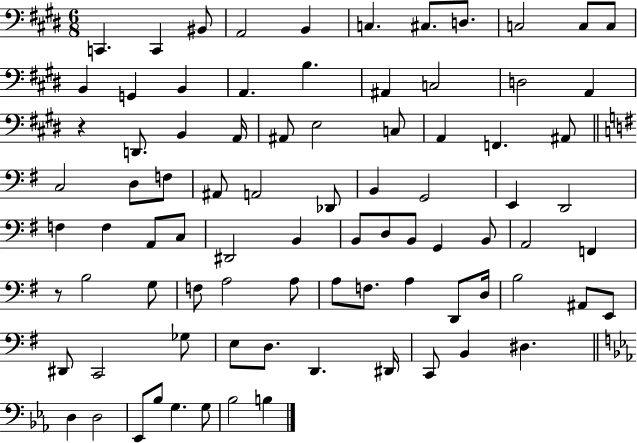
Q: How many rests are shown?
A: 2